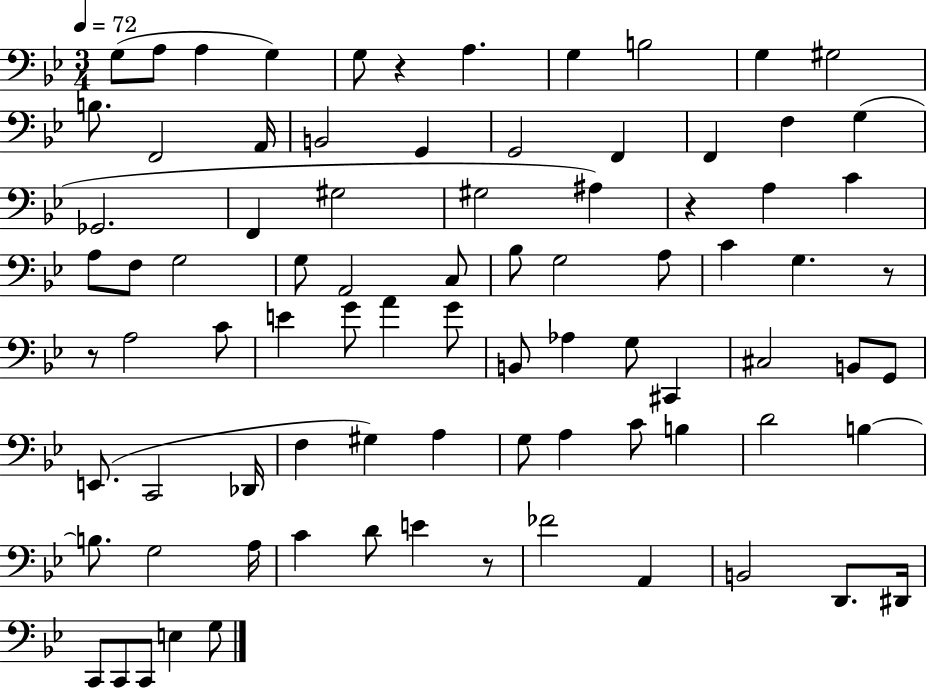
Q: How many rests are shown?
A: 5